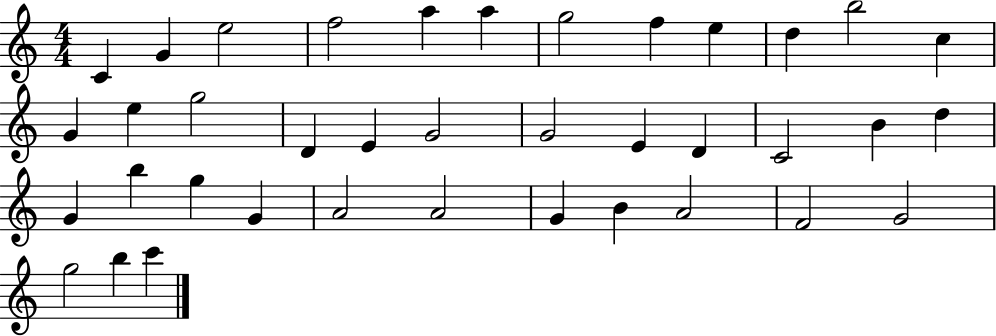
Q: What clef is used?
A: treble